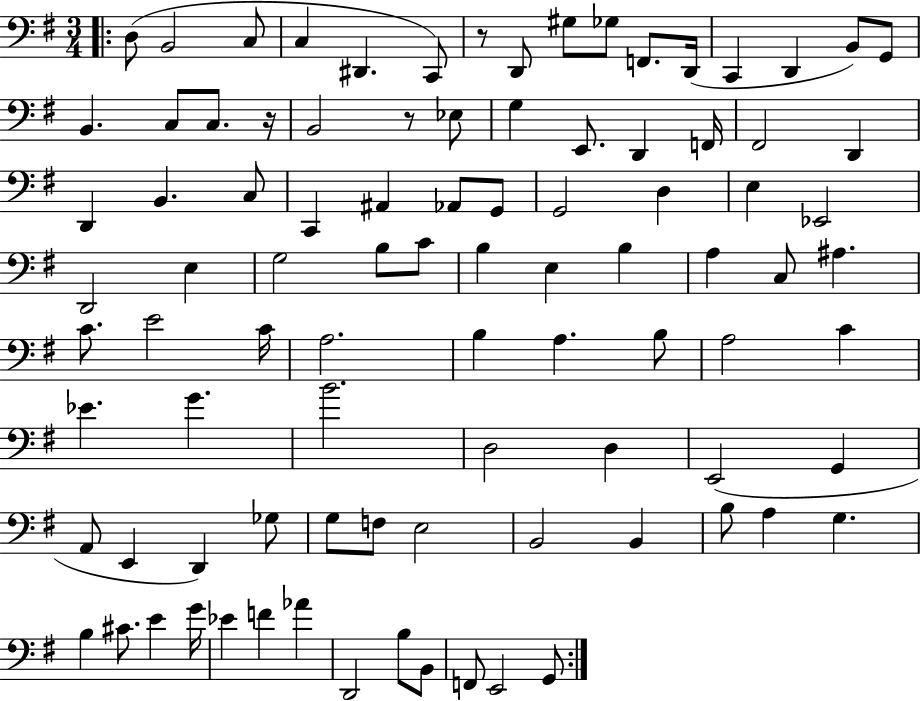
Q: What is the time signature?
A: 3/4